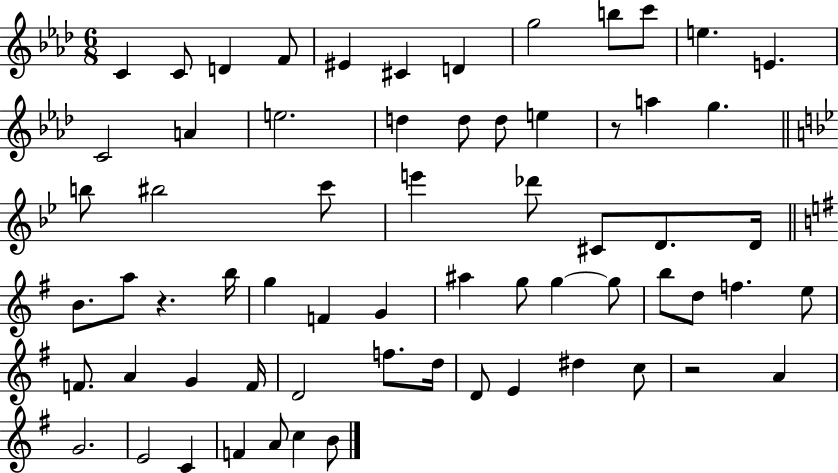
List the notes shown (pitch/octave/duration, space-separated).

C4/q C4/e D4/q F4/e E#4/q C#4/q D4/q G5/h B5/e C6/e E5/q. E4/q. C4/h A4/q E5/h. D5/q D5/e D5/e E5/q R/e A5/q G5/q. B5/e B#5/h C6/e E6/q Db6/e C#4/e D4/e. D4/s B4/e. A5/e R/q. B5/s G5/q F4/q G4/q A#5/q G5/e G5/q G5/e B5/e D5/e F5/q. E5/e F4/e. A4/q G4/q F4/s D4/h F5/e. D5/s D4/e E4/q D#5/q C5/e R/h A4/q G4/h. E4/h C4/q F4/q A4/e C5/q B4/e